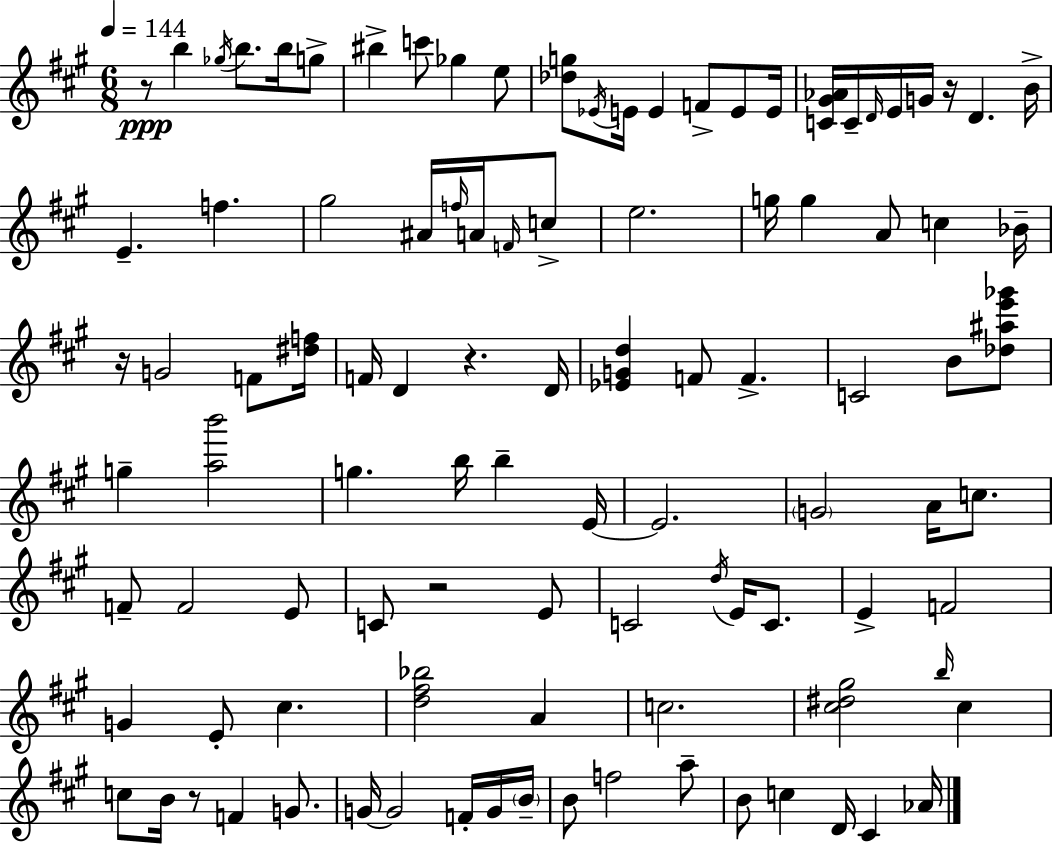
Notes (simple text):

R/e B5/q {Gb5/s} B5/e. B5/s G5/e B#5/q C6/e Gb5/q E5/e [Db5,G5]/e {Eb4/s} E4/s E4/q F4/e E4/e E4/s [C4,G#4,Ab4]/s C4/s {D4/s} E4/s G4/s R/s D4/q. B4/s E4/q. F5/q. G#5/h A#4/s {F5/s} A4/s {F4/s} C5/e E5/h. G5/s G5/q A4/e C5/q Bb4/s R/s G4/h F4/e [D#5,F5]/s F4/s D4/q R/q. D4/s [Eb4,G4,D5]/q F4/e F4/q. C4/h B4/e [Db5,A#5,E6,Gb6]/e G5/q [A5,B6]/h G5/q. B5/s B5/q E4/s E4/h. G4/h A4/s C5/e. F4/e F4/h E4/e C4/e R/h E4/e C4/h {D5/s} E4/s C4/e. E4/q F4/h G4/q E4/e C#5/q. [D5,F#5,Bb5]/h A4/q C5/h. [C#5,D#5,G#5]/h {B5/s} C#5/q C5/e B4/s R/e F4/q G4/e. G4/s G4/h F4/s G4/s B4/s B4/e F5/h A5/e B4/e C5/q D4/s C#4/q Ab4/s